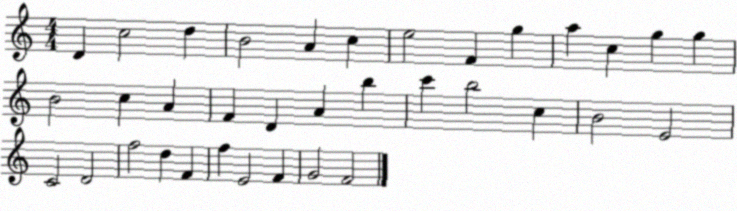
X:1
T:
M:4/4
L:1/8
K:C
D2 c4 d2 | B4 A2 c2 | e4 F2 g2 | a2 c2 g2 g2 |
B4 c2 A2 | F2 D2 A2 b2 | c'2 b4 c2 | B4 E4 |
C4 D4 | f4 d2 F2 | f2 E4 F2 | G4 F4 |]